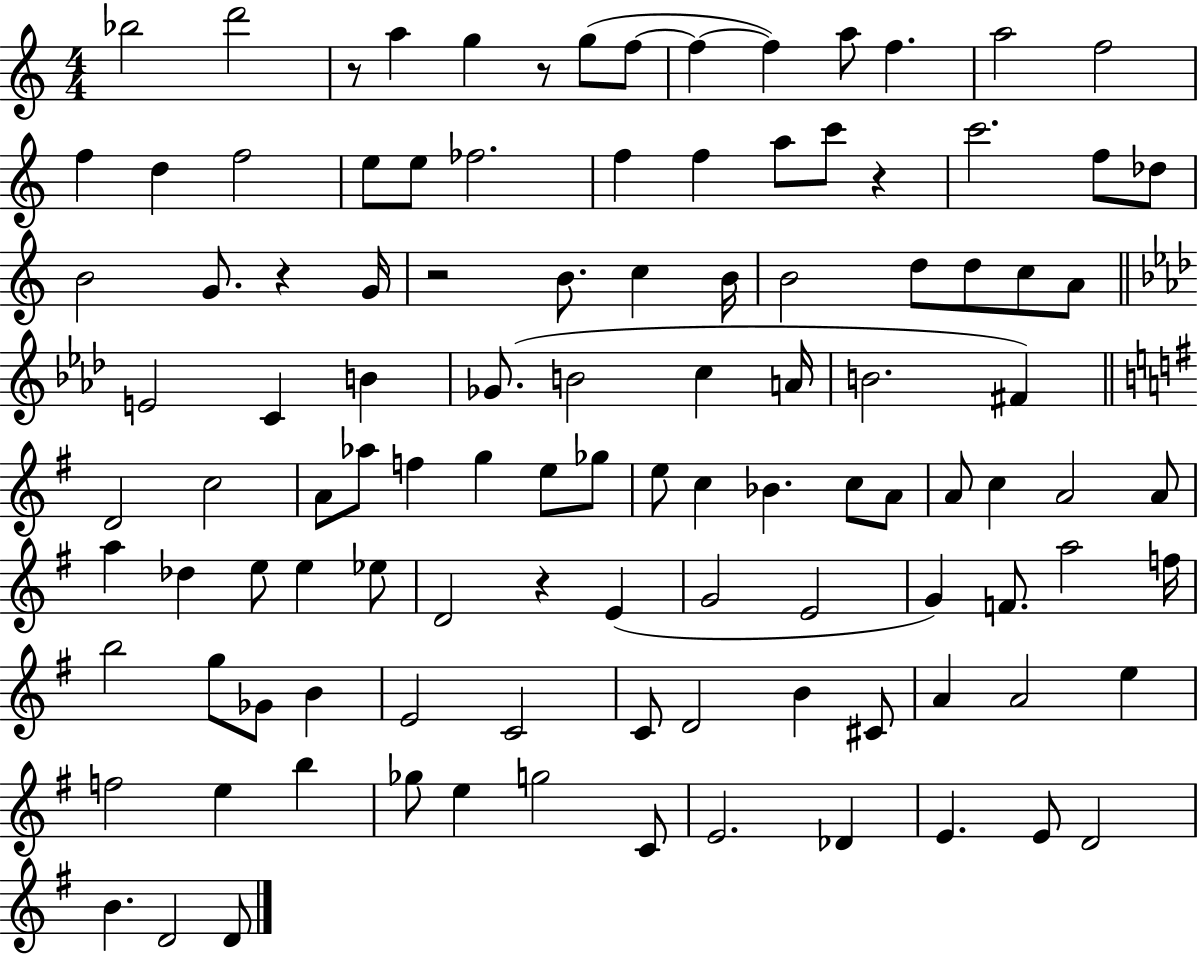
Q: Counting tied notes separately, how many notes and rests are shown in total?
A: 109